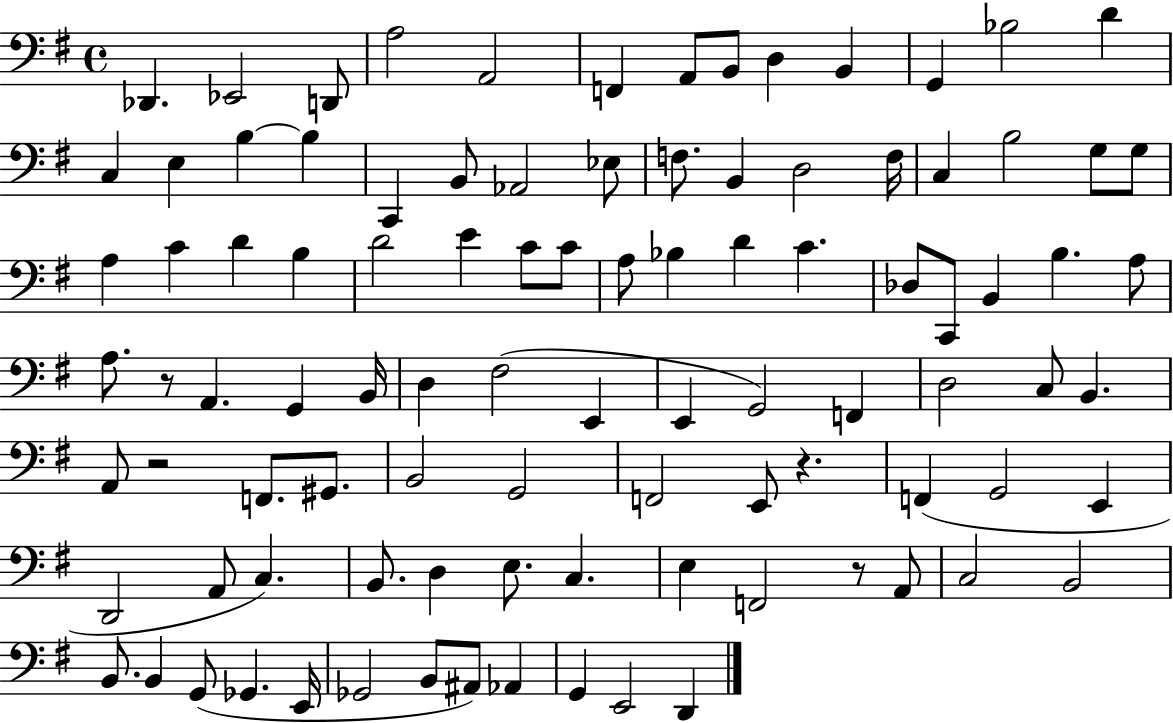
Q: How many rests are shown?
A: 4